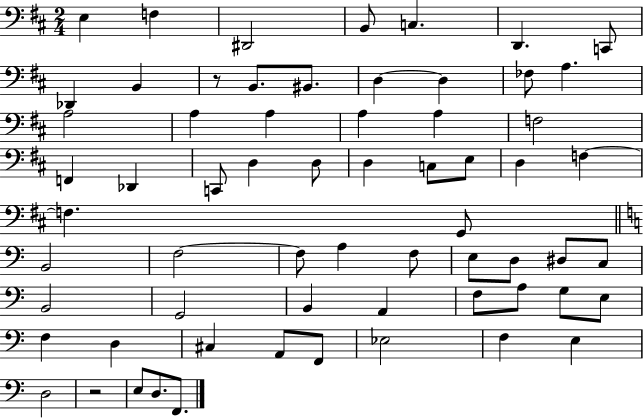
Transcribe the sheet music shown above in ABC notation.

X:1
T:
M:2/4
L:1/8
K:D clef=bass
E,2 =F,2 | ^D,,4 | B,, =C,3 | D,,3 =C,, |
_D,,2 B,,2 | z B,,3/2 ^B,,3/2 | D,2- D,2 | _F, A,3 |
A,4 | A,2 A,2 | A,2 A,2 | =F,4 |
=F,,2 _D,,2 | =C,, D,2 D, | D,2 =C, E, | D,2 =F,2- |
=F,3 G,, ||
K:C clef=bass
B,,4 | F,4- | F, A,2 F, | E, D, ^D, C, |
B,,4 | G,,4 | B,,2 A,,2 | F, A, G, E, |
F,2 D,2 | ^C,2 A,, F,, | _E,4 | F,2 E,2 |
D,4 | z4 | E, D,3/2 F,,3/2 |]